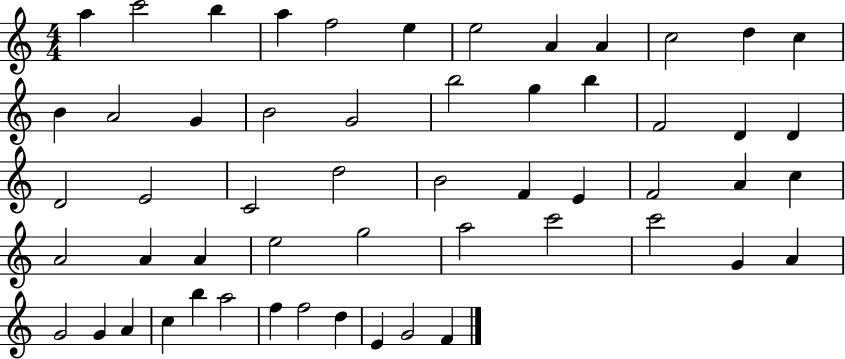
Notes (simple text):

A5/q C6/h B5/q A5/q F5/h E5/q E5/h A4/q A4/q C5/h D5/q C5/q B4/q A4/h G4/q B4/h G4/h B5/h G5/q B5/q F4/h D4/q D4/q D4/h E4/h C4/h D5/h B4/h F4/q E4/q F4/h A4/q C5/q A4/h A4/q A4/q E5/h G5/h A5/h C6/h C6/h G4/q A4/q G4/h G4/q A4/q C5/q B5/q A5/h F5/q F5/h D5/q E4/q G4/h F4/q